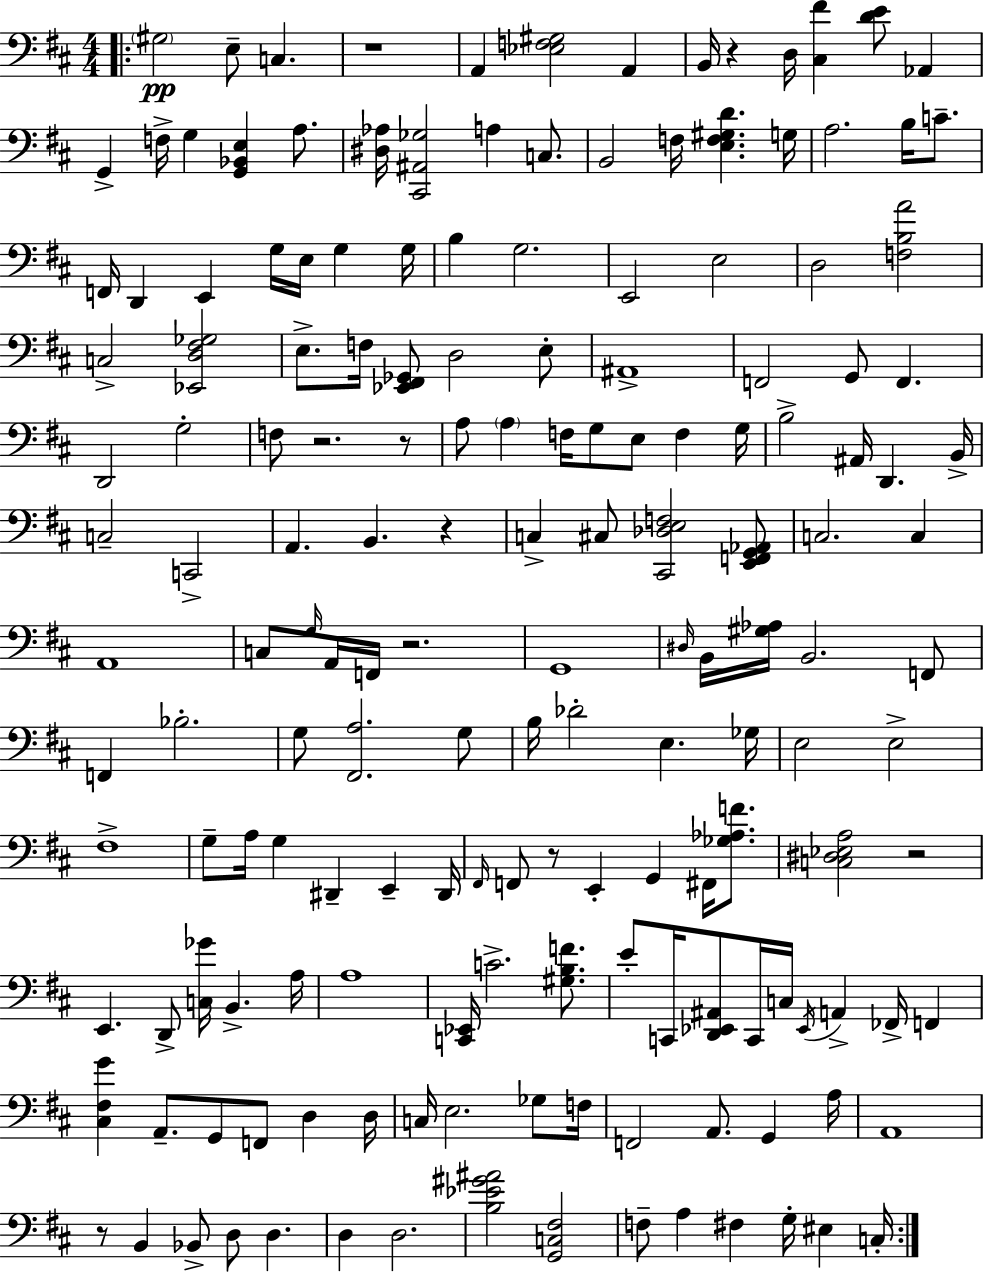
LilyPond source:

{
  \clef bass
  \numericTimeSignature
  \time 4/4
  \key d \major
  \repeat volta 2 { \bar ".|:" \parenthesize gis2\pp e8-- c4. | r1 | a,4 <ees f gis>2 a,4 | b,16 r4 d16 <cis fis'>4 <d' e'>8 aes,4 | \break g,4-> f16-> g4 <g, bes, e>4 a8. | <dis aes>16 <cis, ais, ges>2 a4 c8. | b,2 f16 <e f gis d'>4. g16 | a2. b16 c'8.-- | \break f,16 d,4 e,4 g16 e16 g4 g16 | b4 g2. | e,2 e2 | d2 <f b a'>2 | \break c2-> <ees, d fis ges>2 | e8.-> f16 <ees, fis, ges,>8 d2 e8-. | ais,1-> | f,2 g,8 f,4. | \break d,2 g2-. | f8 r2. r8 | a8 \parenthesize a4 f16 g8 e8 f4 g16 | b2-> ais,16 d,4. b,16-> | \break c2-- c,2-> | a,4. b,4. r4 | c4-> cis8 <cis, des e f>2 <e, f, g, aes,>8 | c2. c4 | \break a,1 | c8 \grace { g16 } a,16 f,16 r2. | g,1 | \grace { dis16 } b,16 <gis aes>16 b,2. f,8 | \break f,4 bes2.-. | g8 <fis, a>2. g8 | b16 des'2-. e4. ges16 | e2 e2-> | \break fis1-> | g8-- a16 g4 dis,4-- e,4-- dis,16 | \grace { fis,16 } f,8 r8 e,4-. g,4 fis,16 <ges aes f'>8. | <c dis ees a>2 r2 | \break e,4. d,8-> <c ges'>16 b,4.-> a16 | a1 | <c, ees,>16 c'2.-> <gis b f'>8. | e'8-. c,16 <d, ees, ais,>8 c,16 c16 \acciaccatura { ees,16 } a,4-> fes,16-> f,4 | \break <cis fis g'>4 a,8.-- g,8 f,8 d4 d16 | c16 e2. ges8 f16 | f,2 a,8. g,4 a16 | a,1 | \break r8 b,4 bes,8-> d8 d4. | d4 d2. | <b ees' gis' ais'>2 <g, c fis>2 | f8-- a4 fis4 g16-. eis4 c16-. | \break }
}